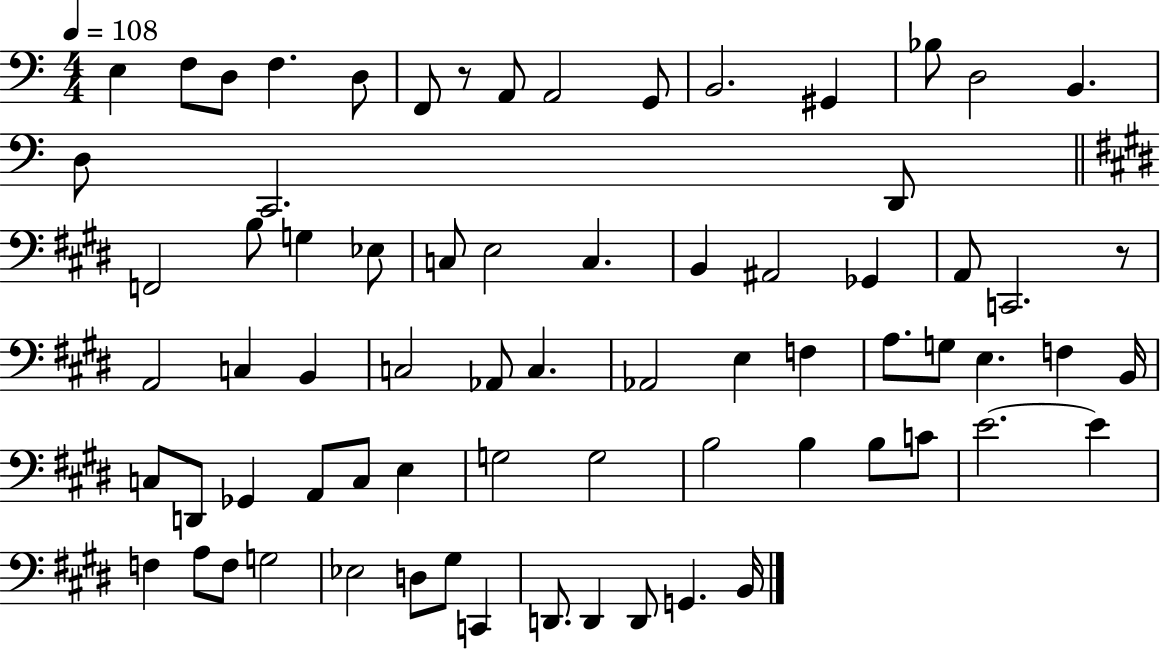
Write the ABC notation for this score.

X:1
T:
M:4/4
L:1/8
Q:1/4=108
K:C clef=bass
E,2 F, D, F,3 D, | F,, z A,, A,,4 G,, | B,,6 ^G,,2 | _B, D,4 =B,,3 |
D, C,,6 D,, ||
K:E clef=bass
=F,,4 B, =G,2 _E, | =C, E,4 =C,3 | B,,2 ^A,,4 _G,,2 | A,, =C,,6 z |
A,,4 =C,2 B,,2 | =C,4 _A,, =C,3 | _A,,4 E,2 =F,2 | A,3/2 =G, E,3 =F,2 B,,/2 |
=C, =D,, _G,,2 A,, =C, E,2 | =G,4 =G,4 | B,4 B,2 B, =C | E6- E2 |
=F,2 A, =F, =G,4 | _E,4 =D, G, =C,,2 | =D,,3/2 =D,,2 =D,, =G,,3 B,,/2 |]